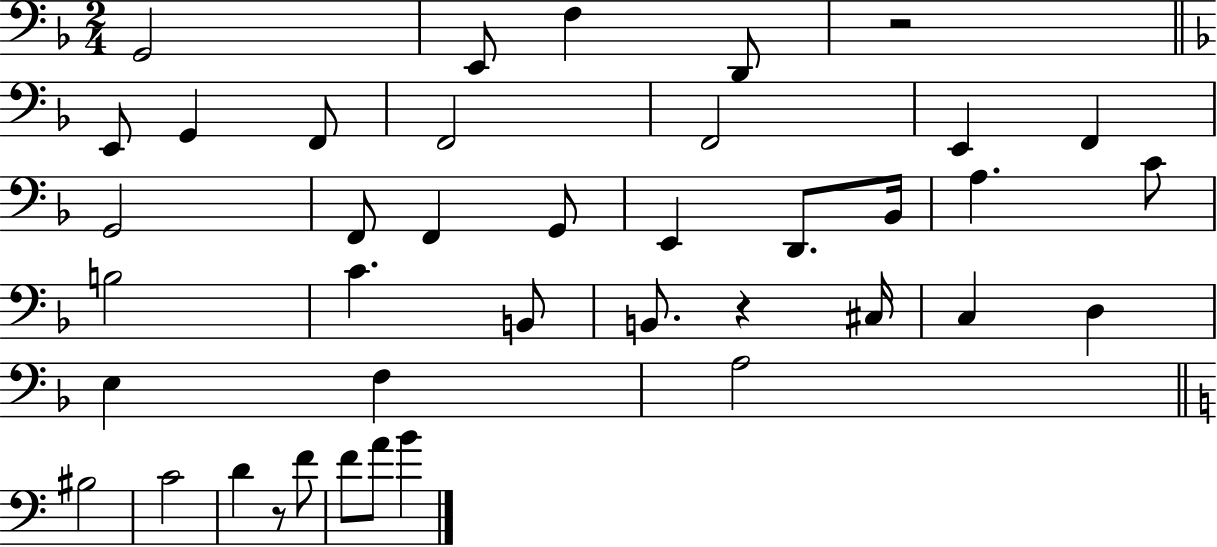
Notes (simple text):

G2/h E2/e F3/q D2/e R/h E2/e G2/q F2/e F2/h F2/h E2/q F2/q G2/h F2/e F2/q G2/e E2/q D2/e. Bb2/s A3/q. C4/e B3/h C4/q. B2/e B2/e. R/q C#3/s C3/q D3/q E3/q F3/q A3/h B#3/h C4/h D4/q R/e F4/e F4/e A4/e B4/q